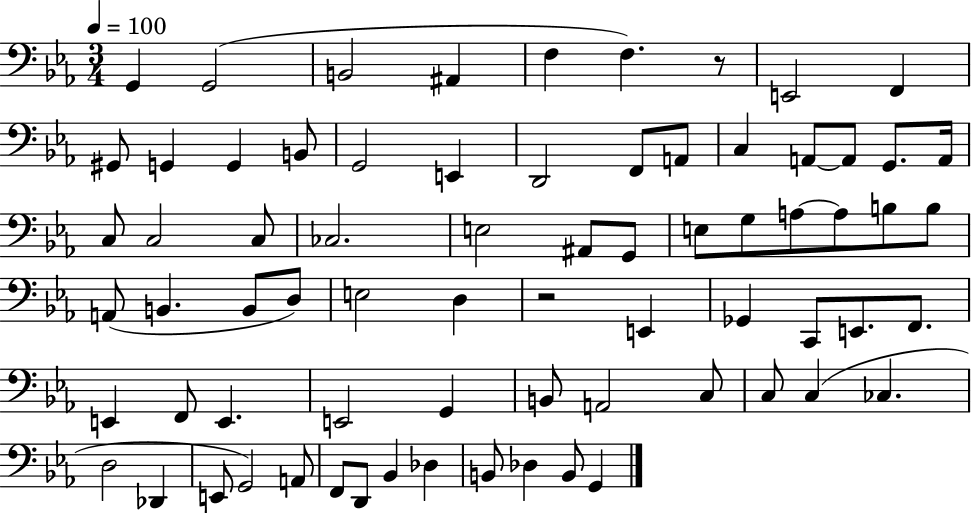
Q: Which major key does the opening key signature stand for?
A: Eb major